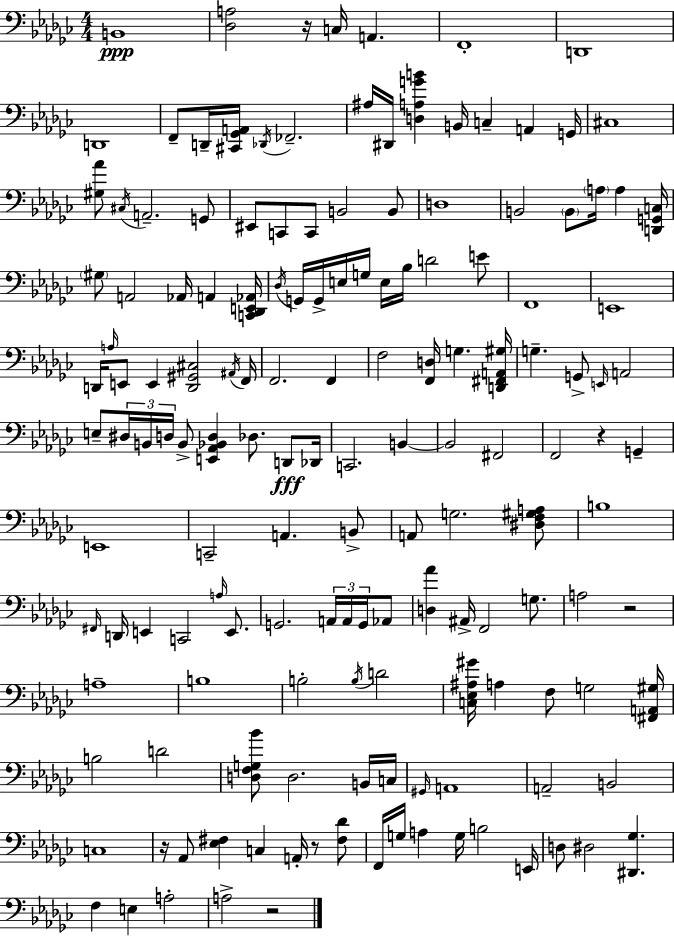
X:1
T:
M:4/4
L:1/8
K:Ebm clef=bass
!ppp!=B,,8 | [D,=A,]4 z/2 =C,/2 =A,,3 | .F,,8 | =D,,8 |
=D,,8 | !tenuto!F,, !tenuto!=D,,/2 [^C,,G,,=A,,]/2 {/_D,,/2} !tenuto!_F,,6 | ^A,/2 ^D,,/2 [=D,=A,=G=B]2 =B,,/2 !tenuto!=C,2 =A,,2 =G,,/2 | ^C,8 |
[^G,A] {/^C,/2} !tenuto!=A,,6 =G,, | ^E,, =C,, =C,, =B,,4 =B,, | =D,8 | =B,,4 =B,, =A,/2 =A,2 [=D,,=G,,=C,]/2 |
^G, =A,,4 _A,,/2 =A,,2 [=C,,D,,=E,,_A,,]/2 | {/D,/2} =G,,/2 !accent!=G,,/2 =E,/2 =G,/2 =E,/2 B,/2 =D4 =E | F,,8 | =E,,8 |
=D,,/2 {=A,/2} =E,, =E,,2 [=D,,^G,,^C,]4 {/^A,,/2} F,,/2 | F,,6 F,,2 | F,4 [F,,=D,]/2 =G,3 [=D,,^F,,=A,,^G,]/2 | !tenuto!=G,3 !accent!=G,, {=E,,/2} =A,,4 |
!tenuto!=E, (3^D,/2 =B,,/2 =D,/2 !accent!=B,, [=E,,A,,_B,,=D,]2 _D,3/2 !fff!=D,, _D,,/2 | =C,,6 =B,,2- | =B,,4 ^F,,4 | F,,4 z2 !tenuto!=G,,2 |
=E,,8 | !tenuto!=C,,4 =A,,3 !accent!=B,, | =A,, =G,6 [^D,F,^G,=A,] | =B,8 |
{^F,,/2} =D,,/2 =E,,2 =C,,4 {=A,/2} =E,,3/2 | =G,,6 (3=A,,/2 =A,,/2 =G,,/2 _A,, | [=D,A]2 !accent!^A,,/2 F,,4 =G,3/2 | =A,4 z4 |
!tenuto!=A,8 | =B,8 | .=B,4 {/=B,/2} =D4 | [=C,E,^A,^G]/2 =A,2 F, =G,4 [^F,,=A,,^G,]/2 |
=B,4 =D4 | [=D,F,=G,B] =D,6 =B,,/2 =C,/2 | {^G,,/2} =A,,8 | !tenuto!=A,,4 =B,,4 |
=C,8 | z/2 A,, [E,^F,]2 =C,2 .=A,,/2 z [^F,D] | F,,/2 =G,/2 =A,2 =G,/2 =B,4 =E,,/2 | =D, ^D,4 [^D,,G,]3 |
F,2 =E,2 .=A,4 | !accent!=A,4 z4 |]